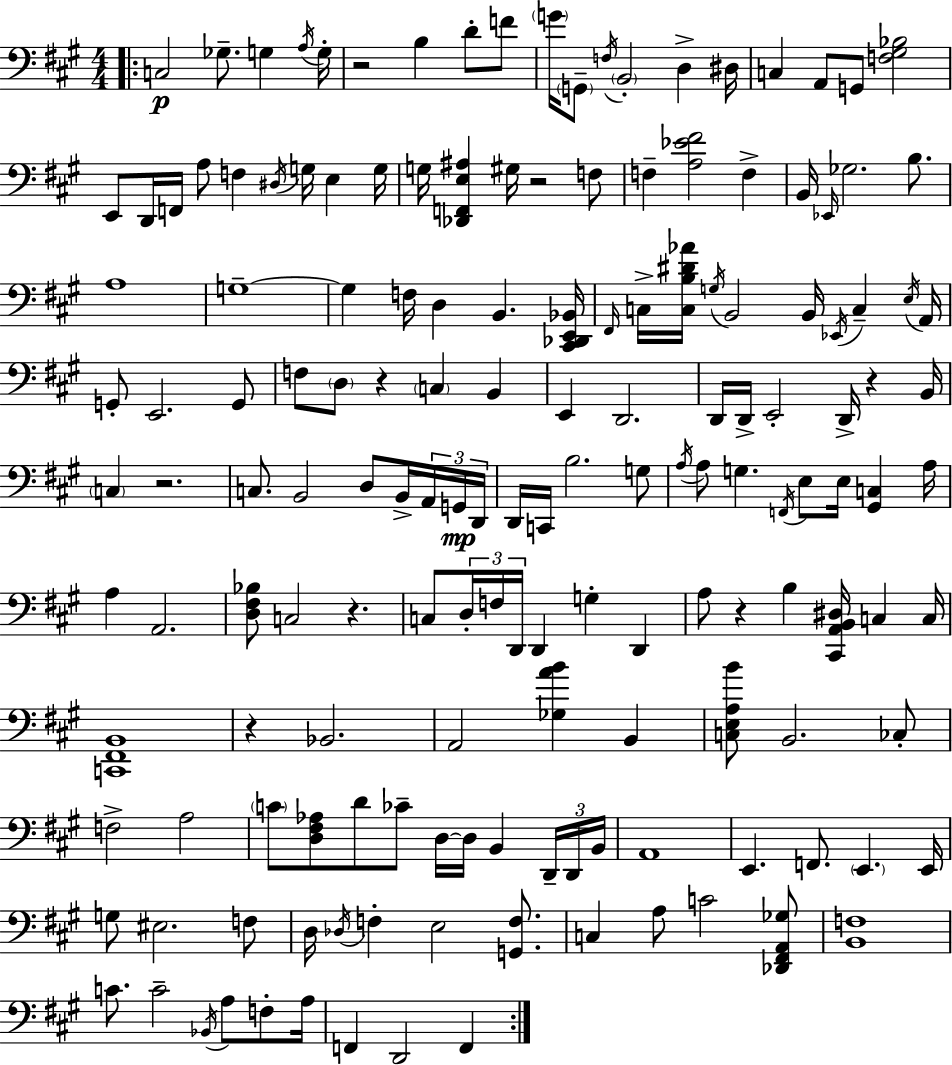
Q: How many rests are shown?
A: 8